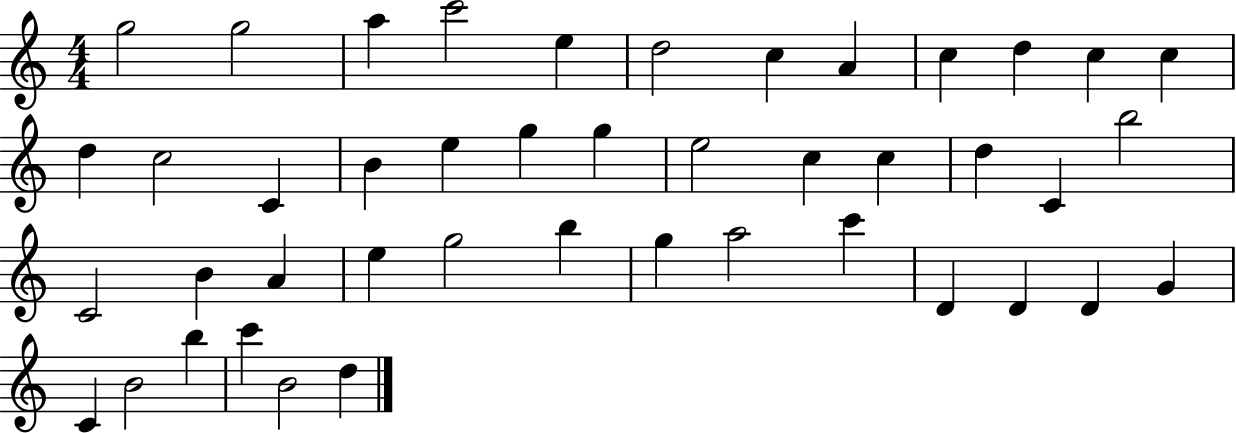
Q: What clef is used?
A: treble